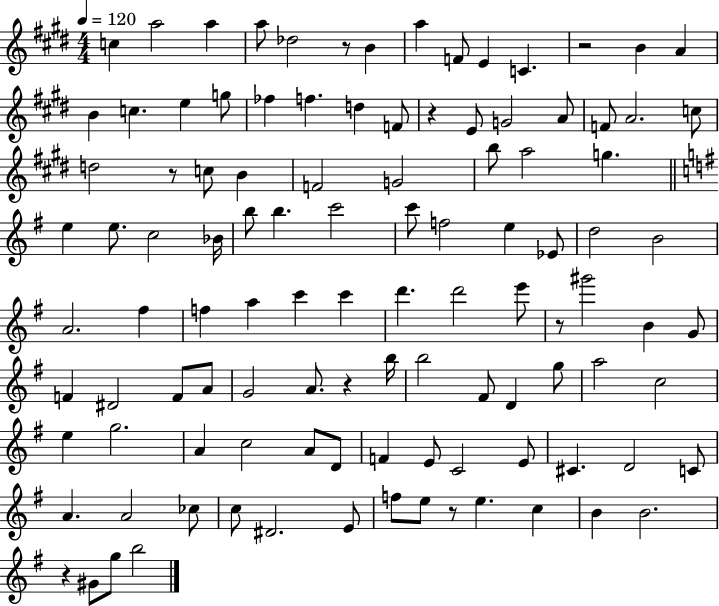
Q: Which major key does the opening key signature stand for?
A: E major